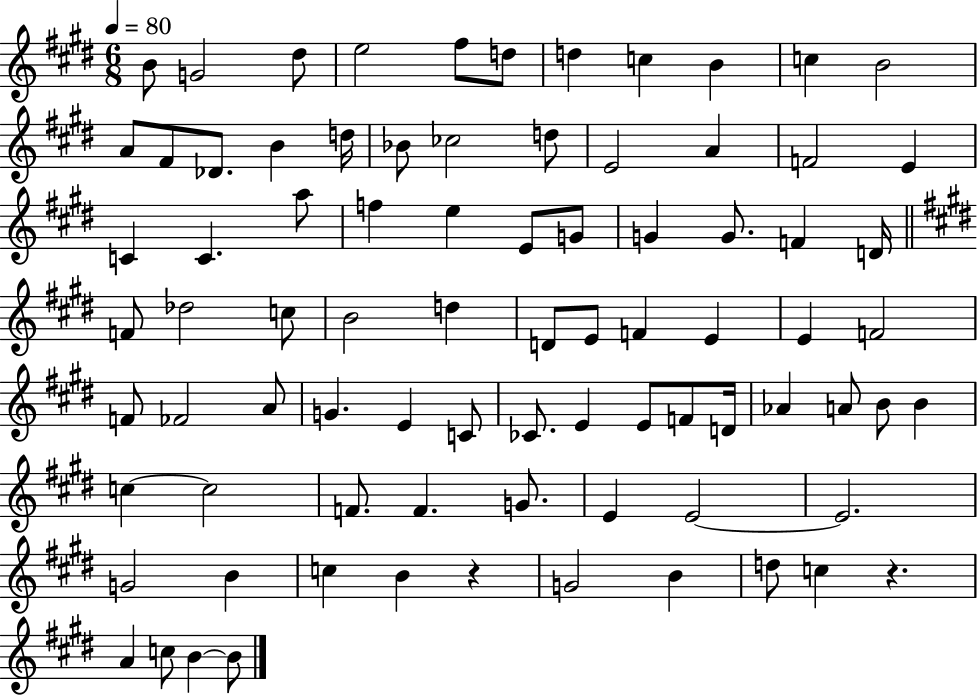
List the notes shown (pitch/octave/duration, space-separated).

B4/e G4/h D#5/e E5/h F#5/e D5/e D5/q C5/q B4/q C5/q B4/h A4/e F#4/e Db4/e. B4/q D5/s Bb4/e Cb5/h D5/e E4/h A4/q F4/h E4/q C4/q C4/q. A5/e F5/q E5/q E4/e G4/e G4/q G4/e. F4/q D4/s F4/e Db5/h C5/e B4/h D5/q D4/e E4/e F4/q E4/q E4/q F4/h F4/e Fb4/h A4/e G4/q. E4/q C4/e Cb4/e. E4/q E4/e F4/e D4/s Ab4/q A4/e B4/e B4/q C5/q C5/h F4/e. F4/q. G4/e. E4/q E4/h E4/h. G4/h B4/q C5/q B4/q R/q G4/h B4/q D5/e C5/q R/q. A4/q C5/e B4/q B4/e